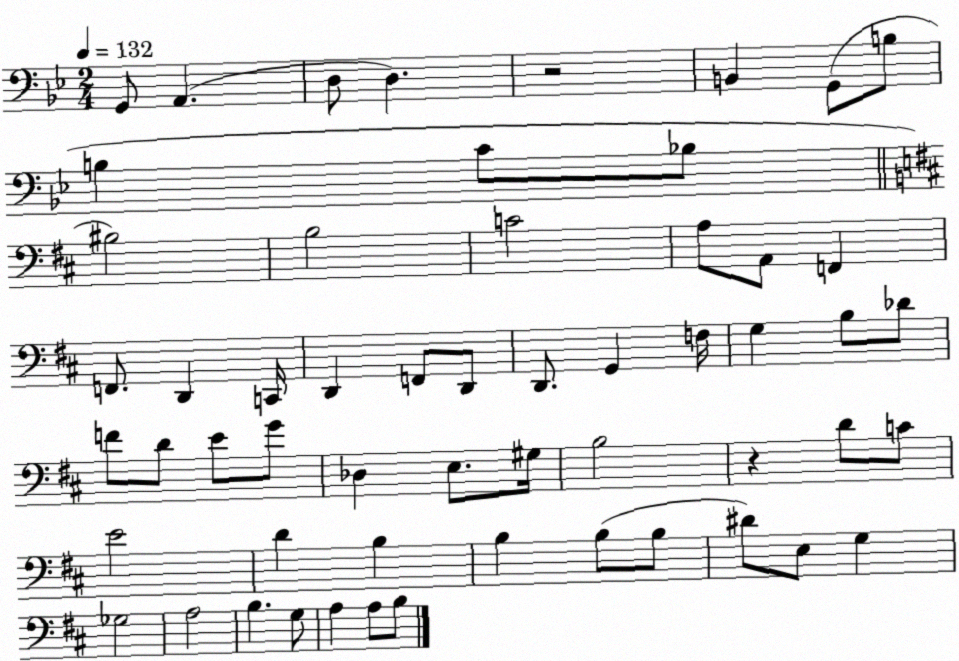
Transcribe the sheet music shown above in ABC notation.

X:1
T:
M:2/4
L:1/8
Q:1/4=132
K:Bb clef=bass
G,, (A,,3 | D, D,3) | z4 | =B,,2 (G,, =B, |
=B,2 C _B, ||
K:D clef=bass
^B,4) | B,4 | =C4 | A, A,, =F,,2 |
=F,,3/2 D,,2 =C,,/2 | D,,2 =F,, D,, | D,,3/2 G,,2 =F,/2 | G,2 B, _D |
=F D E G | _D,2 E,3/2 ^G,/2 | B,4 | z2 D =C |
E4 | D2 B,2 | B,2 (B, B, | ^D) E, G,2 |
_G,4 | A,4 | B,3 G, | A,2 A, B, |]